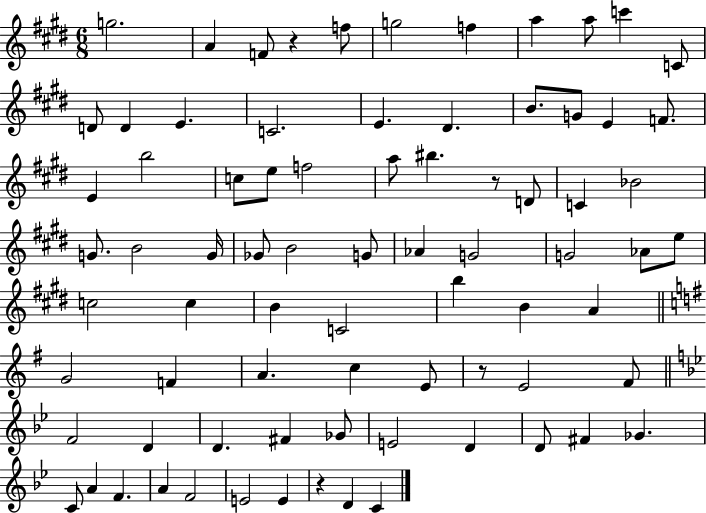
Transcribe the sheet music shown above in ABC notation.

X:1
T:
M:6/8
L:1/8
K:E
=g6 | A2 =F z2 =f | =g4 =f2 | a2 a =c'2 =C |
=D =D2 E3 | =C6 | E3 D3 | B3/2 =G E2 =F3/2 |
E2 b4 | =c e =f4 | a ^b3 z =D | =C2 _B4 |
=G3/2 B4 =G/2 | _G B4 =G | _A2 =G4 | =G4 _A e |
=c4 =c2 | B2 =C4 | b2 B2 A2 ||
K:G
G4 =F2 | A3 c2 E | z E4 F ||
K:Bb
F4 D2 | D3 ^F2 _G | =E4 D2 | D ^F2 _G3 |
C A2 F3 | A2 F4 | =E4 =E2 | z2 D2 C2 |]